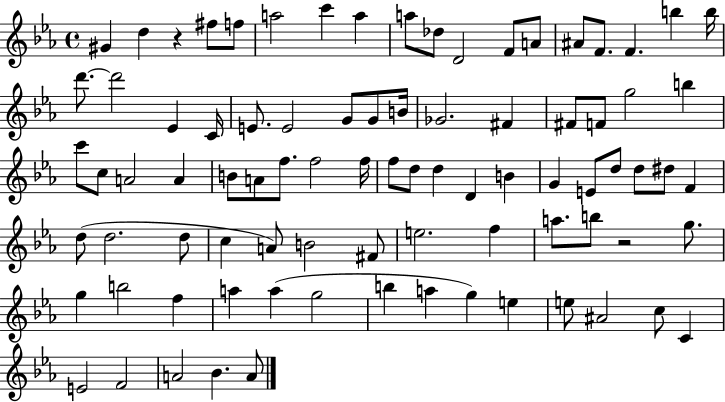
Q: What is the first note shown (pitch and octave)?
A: G#4